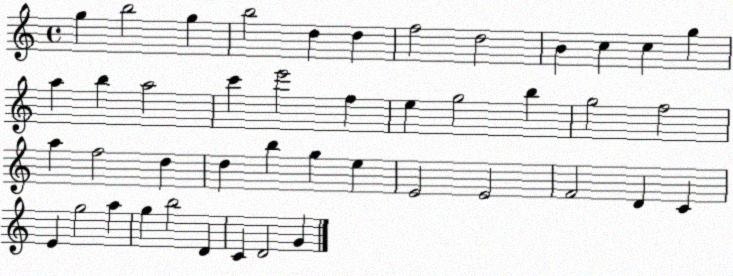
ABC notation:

X:1
T:
M:C
L:1/8
K:C
g2 b4 g2 | b4 d2 d2 | f4 d4 | B2 c2 c2 g2 |
a2 b2 a4 | c'2 e'4 f2 | e2 g4 b2 | g4 f4 |
a2 f4 d2 | d2 b2 g2 e2 | E4 E4 | F4 D2 C2 |
E2 g4 a2 | g2 b4 D2 | C2 D4 G2 |]